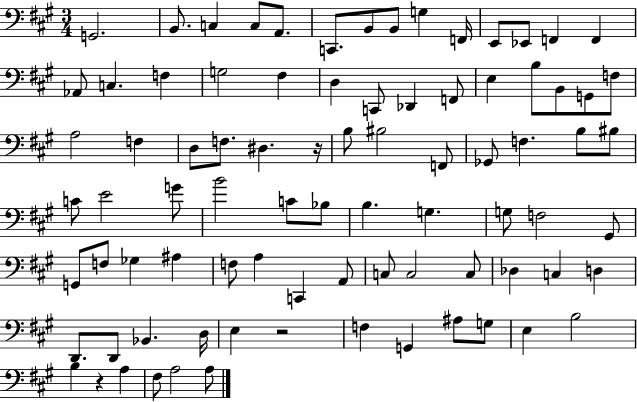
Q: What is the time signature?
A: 3/4